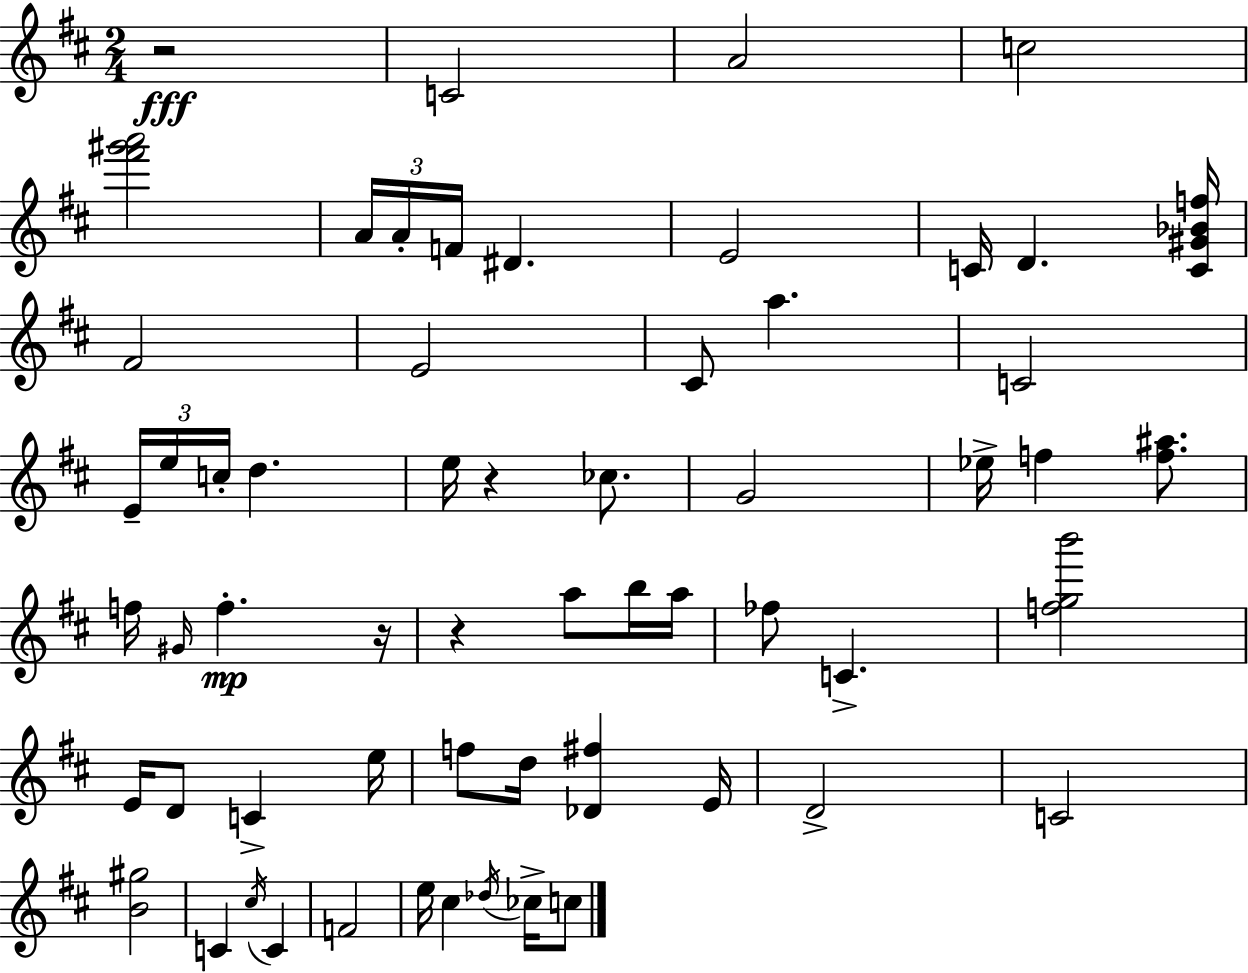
R/h C4/h A4/h C5/h [F#6,G#6,A6]/h 3(A4/s A4/s F4/s) D#4/q. E4/h C4/s D4/q. [C4,G#4,Bb4,F5]/s F#4/h E4/h C#4/e A5/q. C4/h 3(E4/s E5/s C5/s) D5/q. E5/s R/q Cb5/e. G4/h Eb5/s F5/q [F5,A#5]/e. F5/s {G#4/s} F5/q. R/s R/q A5/e B5/s A5/s Fb5/e C4/q. [F5,G5,B6]/h E4/s D4/e C4/q E5/s F5/e D5/s [Db4,F#5]/q E4/s D4/h C4/h [B4,G#5]/h C4/q {C#5/s} C4/q F4/h E5/s C#5/q {Db5/s} Cb5/s C5/e